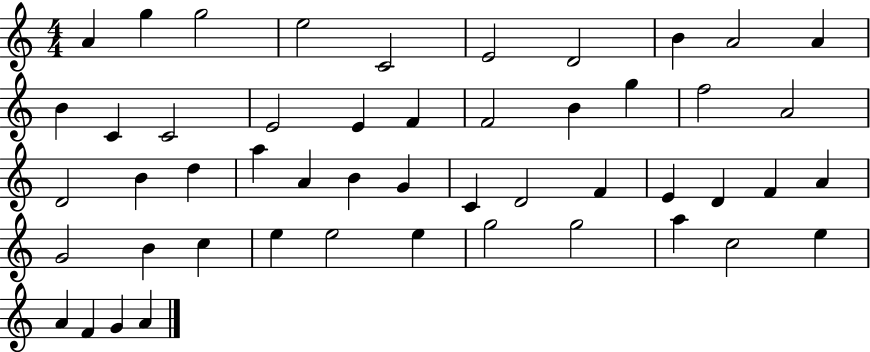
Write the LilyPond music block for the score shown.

{
  \clef treble
  \numericTimeSignature
  \time 4/4
  \key c \major
  a'4 g''4 g''2 | e''2 c'2 | e'2 d'2 | b'4 a'2 a'4 | \break b'4 c'4 c'2 | e'2 e'4 f'4 | f'2 b'4 g''4 | f''2 a'2 | \break d'2 b'4 d''4 | a''4 a'4 b'4 g'4 | c'4 d'2 f'4 | e'4 d'4 f'4 a'4 | \break g'2 b'4 c''4 | e''4 e''2 e''4 | g''2 g''2 | a''4 c''2 e''4 | \break a'4 f'4 g'4 a'4 | \bar "|."
}